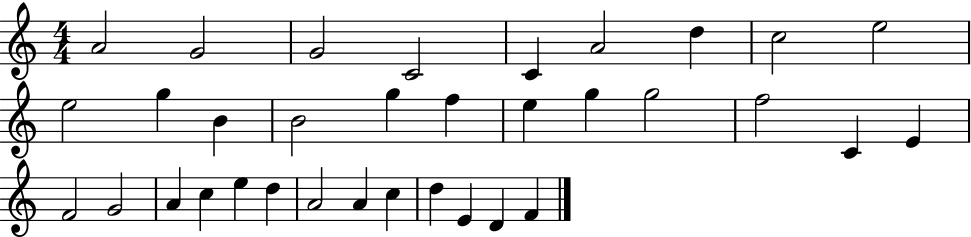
{
  \clef treble
  \numericTimeSignature
  \time 4/4
  \key c \major
  a'2 g'2 | g'2 c'2 | c'4 a'2 d''4 | c''2 e''2 | \break e''2 g''4 b'4 | b'2 g''4 f''4 | e''4 g''4 g''2 | f''2 c'4 e'4 | \break f'2 g'2 | a'4 c''4 e''4 d''4 | a'2 a'4 c''4 | d''4 e'4 d'4 f'4 | \break \bar "|."
}